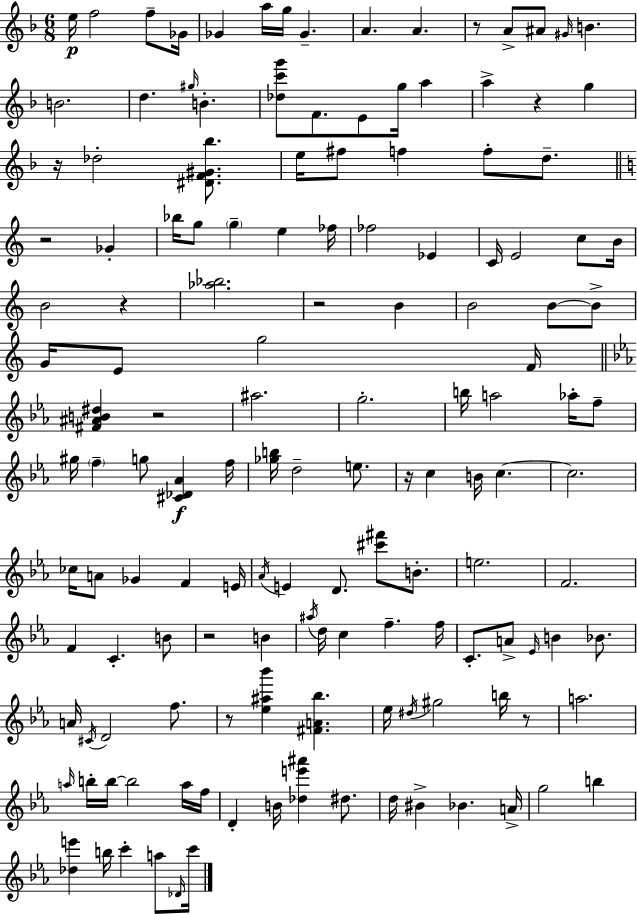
X:1
T:
M:6/8
L:1/8
K:Dm
!p!e/2 f4 !tenuto!f _G/2 | _G2 a/2 =g/2 !tenuto!_G3 | A3 A3 | z !accent!A ^A {^G/2} =B3 |
=B6 | d3 {^g/2} .=B3 | [_dc'g'] F3/2 E g/2 a2 | !accent!a2 z2 g2 |
z/2 ._d4 [^DF^Gb]3/2 | e/2 ^f =f2 .=f !tenuto!d3/2 ||
K:C
z4 ._G2 | _b/2 g !tenuto!g2 e2 _f/2 | _f4 _E2 | C/2 E4 c B/2 |
B4 z2 | [_a_b]6 | z4 B2 | B4 B- !accent!B |
G/2 E g4 F/2 ||
K:Cm
[^F^A=B^d]2 z4 | ^a6 | .g6 | =b/2 =a4 ._a/2 !tenuto!f |
^g/2 !tenuto!f2 =g !f![^C_DA]2 f/2 | [_g=b]/2 !tenuto!d4 =e3/2 | z/2 c2 =B/2 c3- | c6 |
_c/2 =A _G2 F2 =E/2 | {/A/2} =E2 D3/2 [^c'^f'] .=B3/2 | =e6 | F6 |
F2 .C3 =B | z4 =B2 | {/^a/2} d/2 c2 !tenuto!f3 f/2 | .C3/2 !accent!=A {E/2} =B2 _B3/2 |
=A/2 {/^C/2} D4 f3/2 | z [e^ab']2 [^F=Ab]3 | e/2 {/^d/2} ^g4 =b/2 z | =a6 |
{=a/2} .=b/2 =b/2- =b4 =a/2 f/2 | .D2 =B/2 [_d=e'^a']2 ^d3/2 | d/2 !accent!^B2 _B3 !accent!=A/2 | g4 =b2 |
[_d=e']2 =b/2 .c'2 =a {_D/2} c'/2 |]